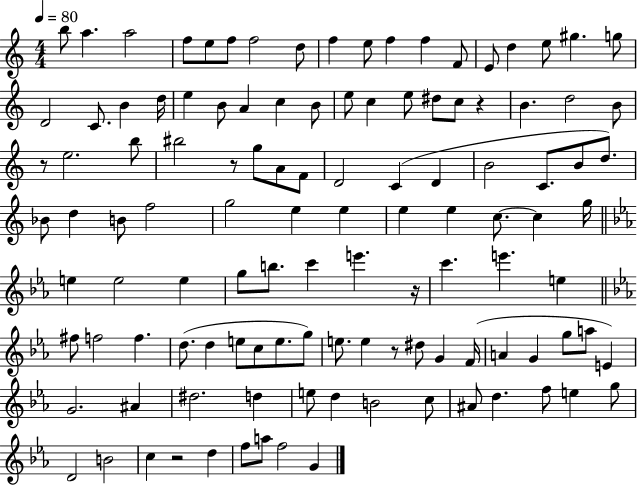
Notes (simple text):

B5/e A5/q. A5/h F5/e E5/e F5/e F5/h D5/e F5/q E5/e F5/q F5/q F4/e E4/e D5/q E5/e G#5/q. G5/e D4/h C4/e. B4/q D5/s E5/q B4/e A4/q C5/q B4/e E5/e C5/q E5/e D#5/e C5/e R/q B4/q. D5/h B4/e R/e E5/h. B5/e B#5/h R/e G5/e A4/e F4/e D4/h C4/q D4/q B4/h C4/e. B4/e D5/e. Bb4/e D5/q B4/e F5/h G5/h E5/q E5/q E5/q E5/q C5/e. C5/q G5/s E5/q E5/h E5/q G5/e B5/e. C6/q E6/q. R/s C6/q. E6/q. E5/q F#5/e F5/h F5/q. D5/e. D5/q E5/e C5/e E5/e. G5/e E5/e. E5/q R/e D#5/e G4/q F4/s A4/q G4/q G5/e A5/e E4/q G4/h. A#4/q D#5/h. D5/q E5/e D5/q B4/h C5/e A#4/e D5/q. F5/e E5/q G5/e D4/h B4/h C5/q R/h D5/q F5/e A5/e F5/h G4/q